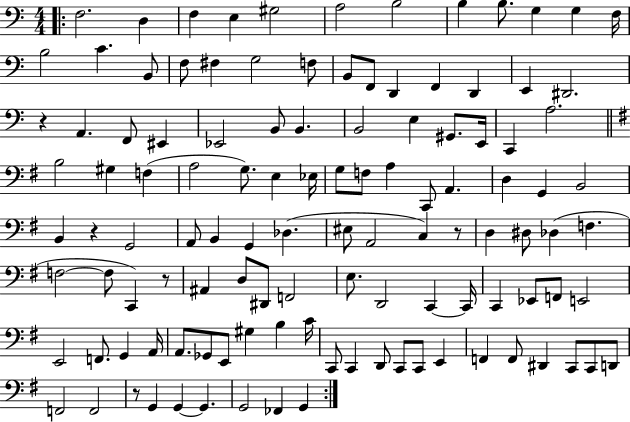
{
  \clef bass
  \numericTimeSignature
  \time 4/4
  \key c \major
  \repeat volta 2 { \bar ".|:" f2. d4 | f4 e4 gis2 | a2 b2 | b4 b8. g4 g4 f16 | \break b2 c'4. b,8 | f8 fis4 g2 f8 | b,8 f,8 d,4 f,4 d,4 | e,4 dis,2. | \break r4 a,4. f,8 eis,4 | ees,2 b,8 b,4. | b,2 e4 gis,8. e,16 | c,4 a2. | \break \bar "||" \break \key e \minor b2 gis4 f4( | a2 g8.) e4 ees16 | g8 f8 a4 c,8 a,4. | d4 g,4 b,2 | \break b,4 r4 g,2 | a,8 b,4 g,4 des4.( | eis8 a,2 c4) r8 | d4 dis8 des4( f4. | \break f2~ f8 c,4) r8 | ais,4 d8 dis,8 f,2 | e8. d,2 c,4~ c,16 | c,4 ees,8 f,8 e,2 | \break e,2 f,8. g,4 a,16 | a,8. ges,8 e,8 gis4 b4 c'16 | c,8 c,4 d,8 c,8 c,8 e,4 | f,4 f,8 dis,4 c,8 c,8 d,8 | \break f,2 f,2 | r8 g,4 g,4~ g,4. | g,2 fes,4 g,4 | }
}